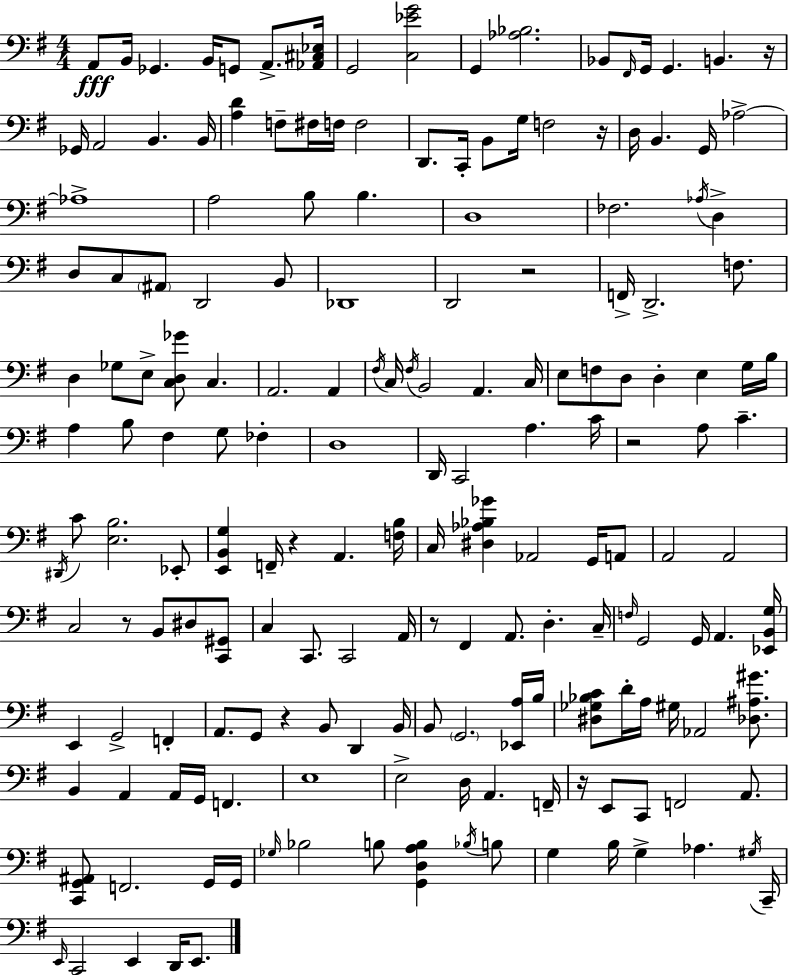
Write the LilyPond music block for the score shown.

{
  \clef bass
  \numericTimeSignature
  \time 4/4
  \key g \major
  a,8\fff b,16 ges,4. b,16 g,8 a,8.-> <aes, cis ees>16 | g,2 <c ees' g'>2 | g,4 <aes bes>2. | bes,8 \grace { fis,16 } g,16 g,4. b,4. r16 | \break ges,16 a,2 b,4. b,16 | <a d'>4 f8-- fis16 f16 f2 | d,8. c,16-. b,8 g16 f2 r16 | d16 b,4. g,16 aes2->~ | \break aes1-> | a2 b8 b4. | d1 | fes2. \acciaccatura { aes16 } d4-> | \break d8 c8 \parenthesize ais,8 d,2 b,8 | des,1 | d,2 r2 | f,16-> d,2.-> f8. | \break d4 ges8 e8-> <c d ges'>8 c4. | a,2. a,4 | \acciaccatura { fis16 } c16 \acciaccatura { fis16 } b,2 a,4. c16 | e8 f8 d8 d4-. e4 g16 b16 | \break a4 b8 fis4 g8 fes4-. | d1 | d,16 c,2 a4. c'16 | r2 a8 c'4.-- | \break \acciaccatura { dis,16 } c'8 <e b>2. ees,8-. | <e, b, g>4 f,16-- r4 a,4. <f b>16 | c16 <dis aes bes ges'>4 aes,2 g,16 a,8 | a,2 a,2 | \break c2 r8 b,8 dis8 <c, gis,>8 | c4 c,8. c,2 a,16 | r8 fis,4 a,8. d4.-. c16-- | \grace { f16 } g,2 g,16 a,4. <ees, b, g>16 | \break e,4 g,2-> f,4-. | a,8. g,8 r4 b,8 d,4 b,16 | b,8 \parenthesize g,2. <ees, a>16 b16 | <dis ges bes c'>8 d'16-. a16 gis16 aes,2 <des ais gis'>8. | \break b,4 a,4 a,16 g,16 f,4. | e1 | e2-> d16 a,4. f,16-- | r16 e,8 c,8 f,2 a,8. | \break <c, g, ais,>8 f,2. g,16 g,16 | \grace { ges16 } bes2 b8 <g, d a b>4 \acciaccatura { bes16 } b8 | g4 b16 g4-> aes4. \acciaccatura { gis16 } c,16-- | \grace { e,16 } c,2 e,4 d,16 e,8. | \break \bar "|."
}